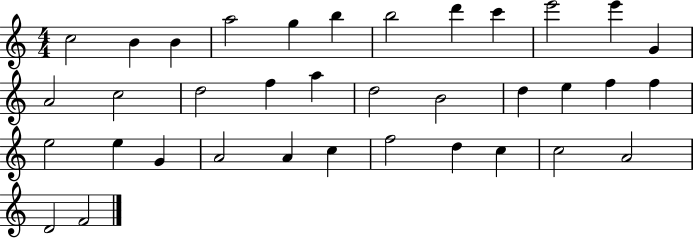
C5/h B4/q B4/q A5/h G5/q B5/q B5/h D6/q C6/q E6/h E6/q G4/q A4/h C5/h D5/h F5/q A5/q D5/h B4/h D5/q E5/q F5/q F5/q E5/h E5/q G4/q A4/h A4/q C5/q F5/h D5/q C5/q C5/h A4/h D4/h F4/h